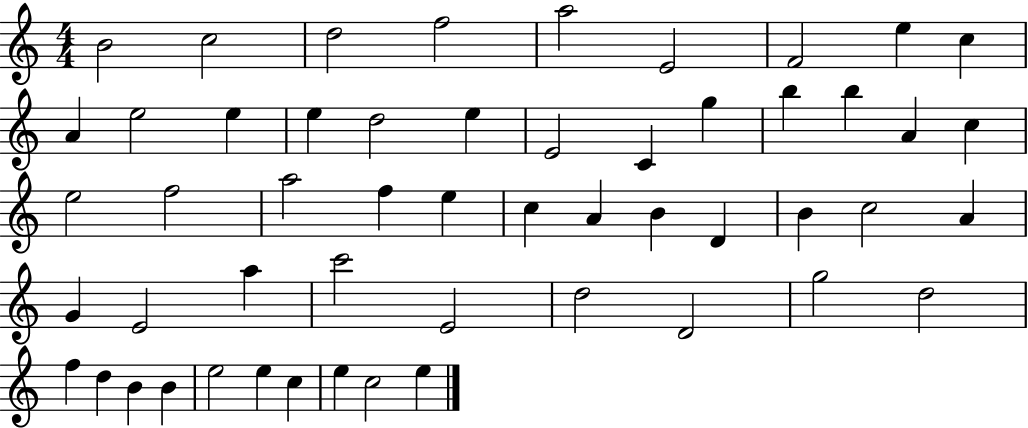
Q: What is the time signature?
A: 4/4